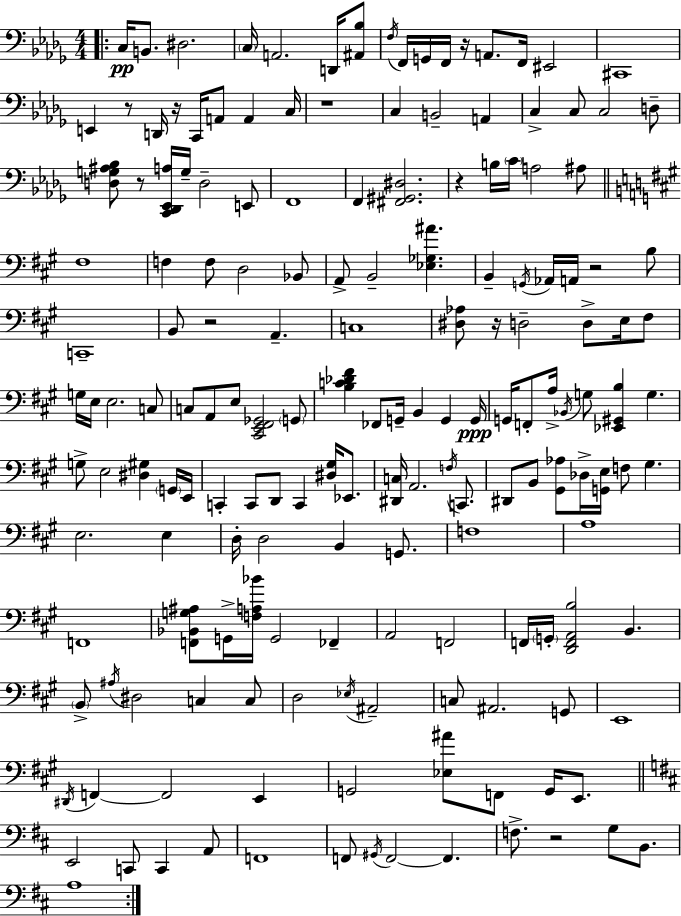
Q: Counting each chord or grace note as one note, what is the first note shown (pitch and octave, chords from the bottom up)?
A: C3